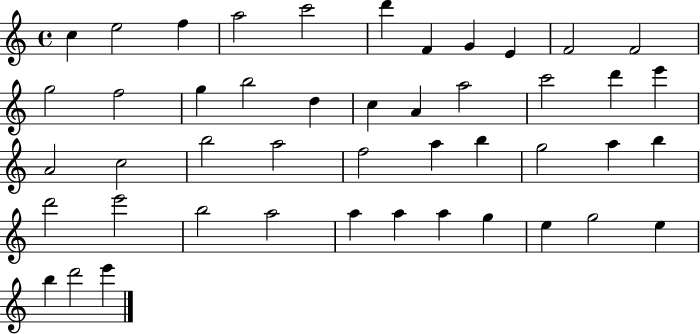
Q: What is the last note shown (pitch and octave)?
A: E6